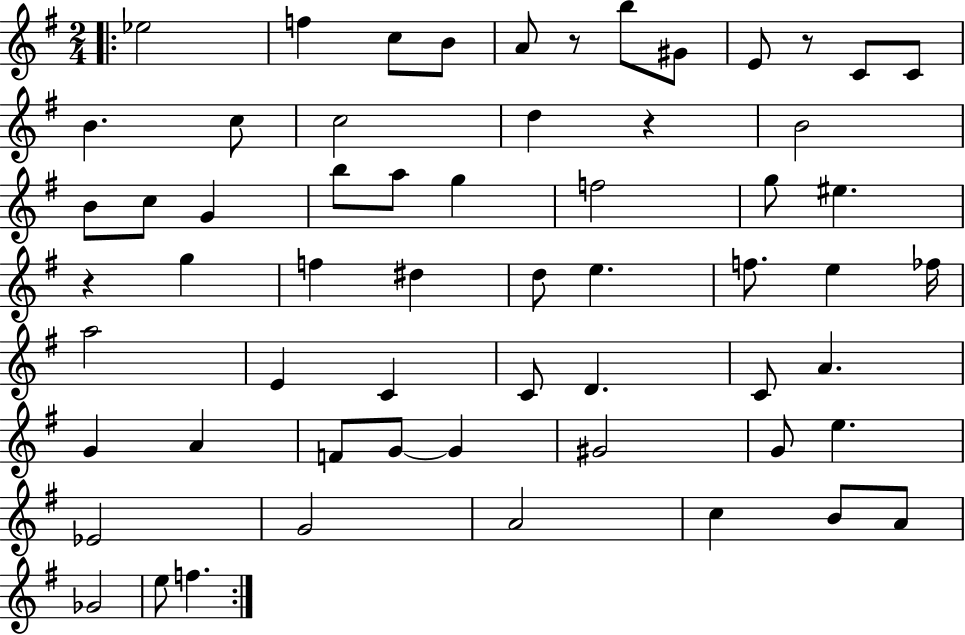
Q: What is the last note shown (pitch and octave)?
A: F5